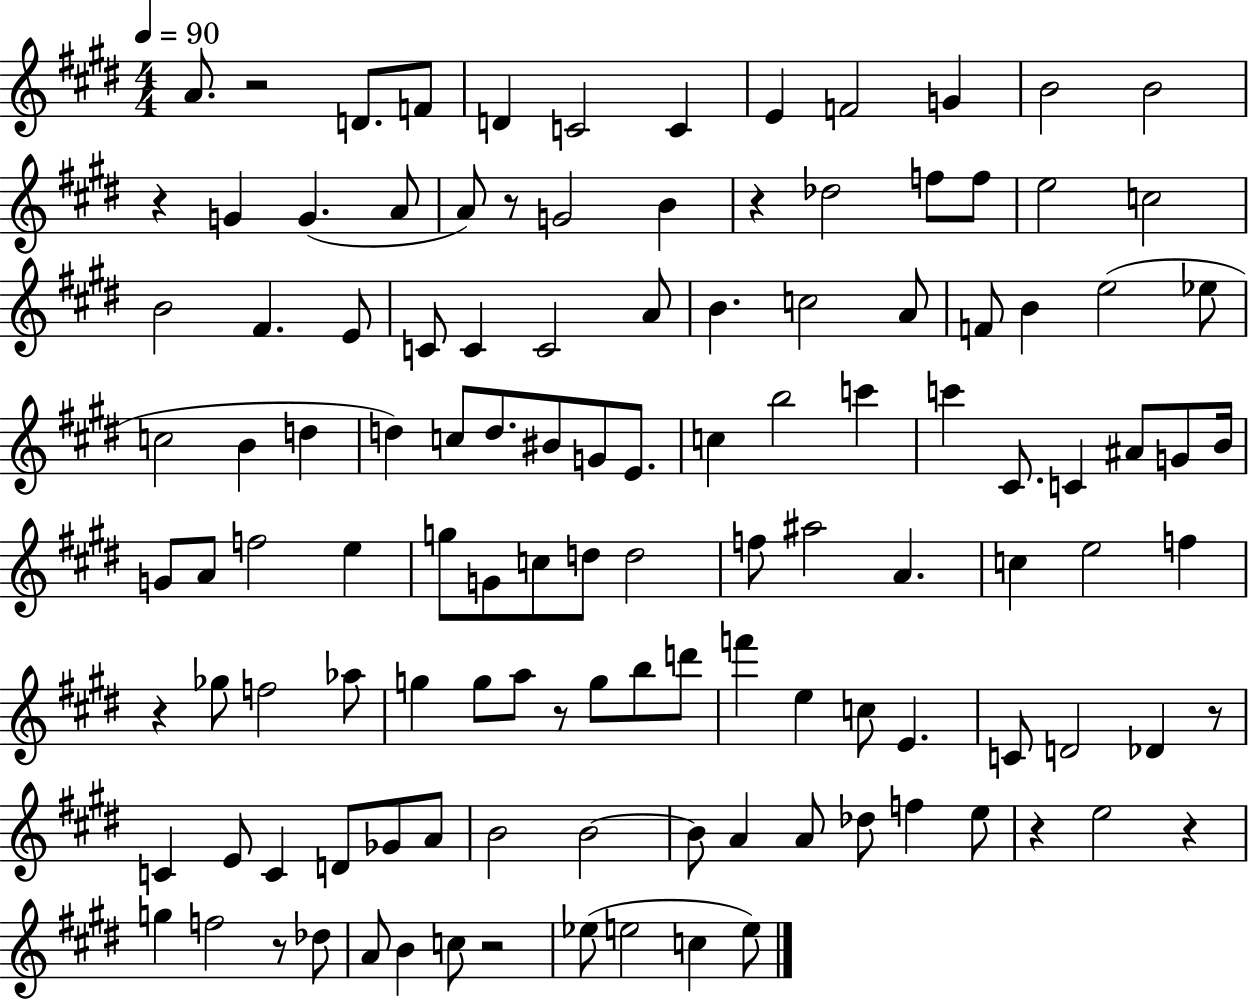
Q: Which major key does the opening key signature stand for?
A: E major